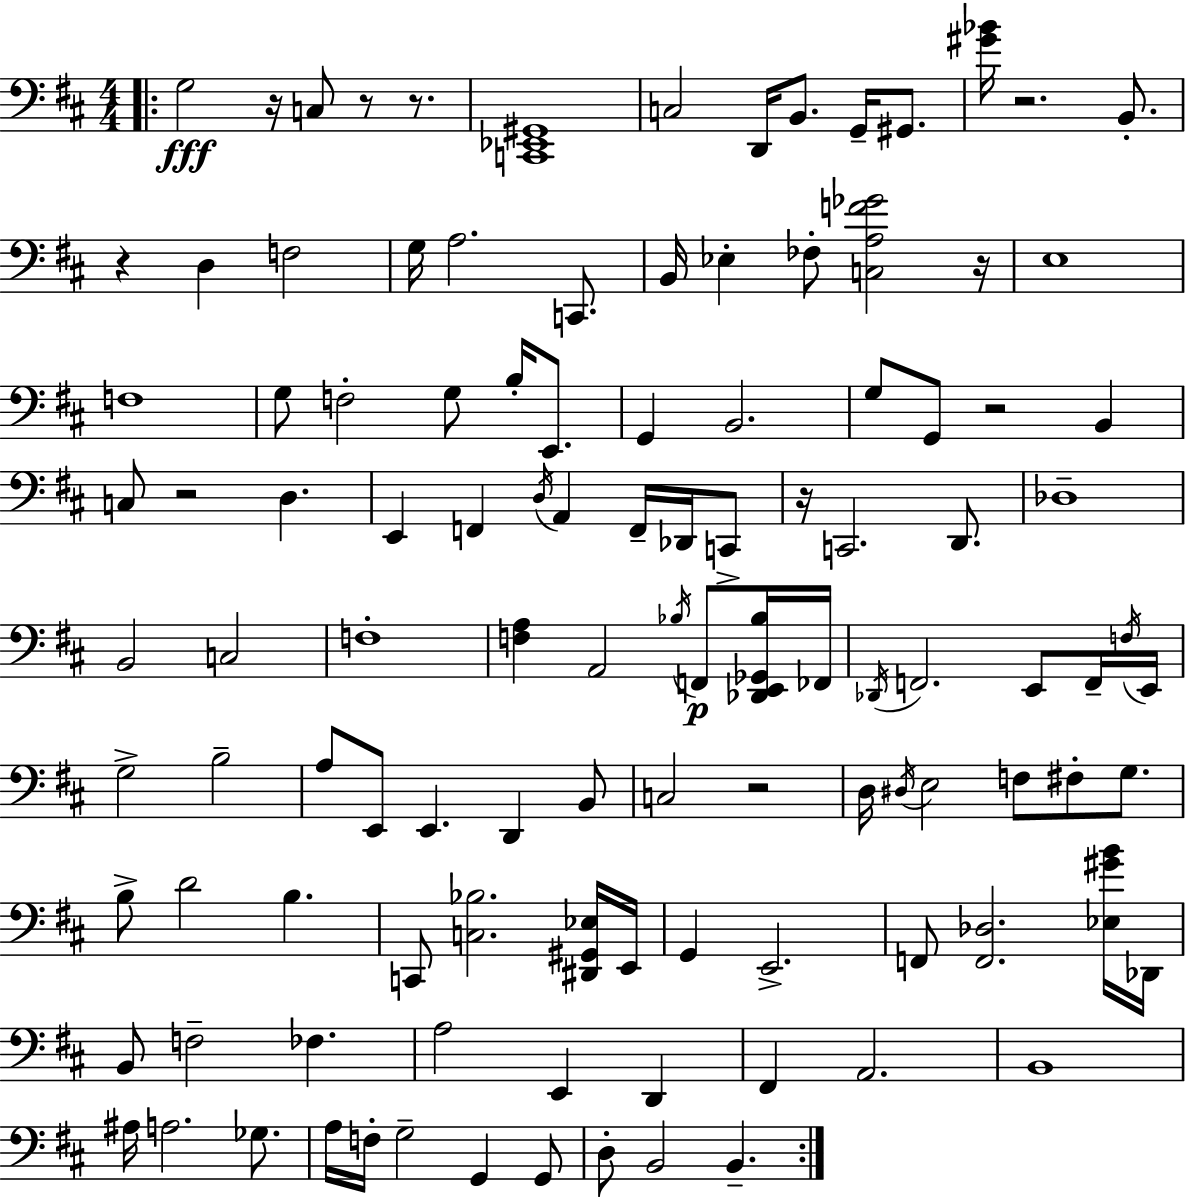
X:1
T:
M:4/4
L:1/8
K:D clef=bass
|: !fff!G,4 z/2 =C, z z3/2 | [=C,,_E,,^G,,]8 | =C,4 D,,/2 B,,3/2 !tenuto!G,,/2 ^G,,3/2 | [^G_B]/2 z6 .=B,,3/2 |
z2 D,2 =F,4 | G,/2 A,6 =C,,3/2 | B,,/2 ._E,2 ._F, [=C,A,=F_G]4 z/2 | E,8 |
=F,8 | G, .=F,4 G, .B,/2 E,,3/2 | G,,2 B,,6 | G, G,, z4 B,,2 |
=C, z4 D,3 | E,,2 =F,,2 {/D,/2} A,,2 !tenuto!=F,,/2 _D,,/2 !accent!=C,, | z/2 =C,,6 D,,3/2 | !tenuto!_D,8 |
B,,4 =C,4 | .=F,8 | [=F,A,]2 A,,4 {/_B,/2} !p!=F,, [_D,,E,,_G,,_B,]/2 _F,,/2 | {/_D,,/2} =F,,6 E,, !tenuto!=F,,/2 {/=F,/2} E,,/2 |
!accent!G,4 !tenuto!B,4 | A, E,, E,,3 D,,2 B,, | =C,4 z4 | D,/2 {/^D,/2} E,4 =F, .^F, G,3/2 |
!accent!B, D4 B,3 | =C,, [=C,_B,]6 [^D,,^G,,_E,]/2 =E,,/2 | G,,2 !accent!E,,6 | =F,, [=F,,_D,]6 [_E,^GB]/2 _D,,/2 |
B,, !tenuto!=F,4 _F,3 | A,4 E,,2 D,,2 | F,,2 A,,6 | B,,8 |
^A,/2 =A,6 _G,3/2 | A,/2 .=F,/2 !tenuto!G,4 G,,2 G,, | .D, B,,4 !tenuto!B,,3 :|